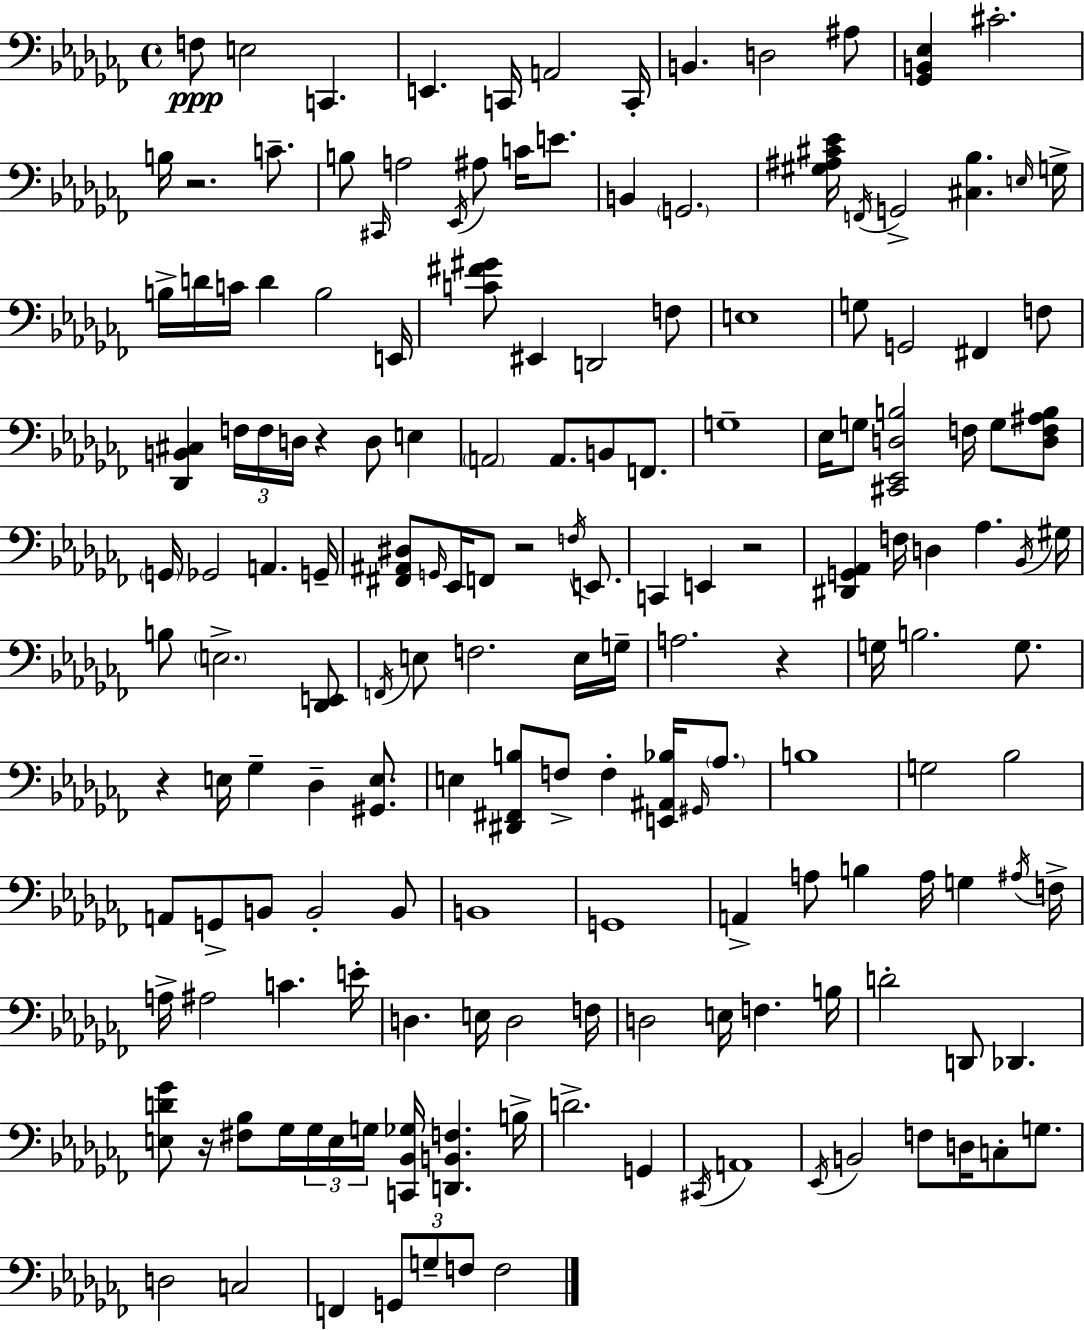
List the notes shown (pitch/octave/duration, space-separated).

F3/e E3/h C2/q. E2/q. C2/s A2/h C2/s B2/q. D3/h A#3/e [Gb2,B2,Eb3]/q C#4/h. B3/s R/h. C4/e. B3/e {C#2/s} A3/h {Eb2/s} A#3/e C4/s E4/e. B2/q G2/h. [G#3,A#3,C#4,Eb4]/s {F2/s} G2/h [C#3,Bb3]/q. {E3/s} G3/s B3/s D4/s C4/s D4/q B3/h E2/s [C4,F#4,G#4]/e E#2/q D2/h F3/e E3/w G3/e G2/h F#2/q F3/e [Db2,B2,C#3]/q 3(F3/s F3/s D3/s) R/q D3/e E3/q A2/h A2/e. B2/e F2/e. G3/w Eb3/s G3/e [C#2,Eb2,D3,B3]/h F3/s G3/e [D3,F3,A#3,B3]/e G2/s Gb2/h A2/q. G2/s [F#2,A#2,D#3]/e {G2/s} Eb2/s F2/e R/h {F3/s} E2/e. C2/q E2/q R/h [D#2,G2,Ab2]/q F3/s D3/q Ab3/q. {Bb2/s} G#3/s B3/e E3/h. [Db2,E2]/e {F2/s} E3/e F3/h. E3/s G3/s A3/h. R/q G3/s B3/h. G3/e. R/q E3/s Gb3/q Db3/q [G#2,E3]/e. E3/q [D#2,F#2,B3]/e F3/e F3/q [E2,A#2,Bb3]/s {G#2/s} Ab3/e. B3/w G3/h Bb3/h A2/e G2/e B2/e B2/h B2/e B2/w G2/w A2/q A3/e B3/q A3/s G3/q {A#3/s} F3/s A3/s A#3/h C4/q. E4/s D3/q. E3/s D3/h F3/s D3/h E3/s F3/q. B3/s D4/h D2/e Db2/q. [E3,D4,Gb4]/e R/s [F#3,Bb3]/e Gb3/s 3(Gb3/s E3/s G3/s) [C2,Bb2,Gb3]/s [D2,B2,F3]/q. B3/s D4/h. G2/q {C#2/s} A2/w {Eb2/s} B2/h F3/e D3/s C3/e G3/e. D3/h C3/h F2/q 3(G2/e G3/e F3/e) F3/h